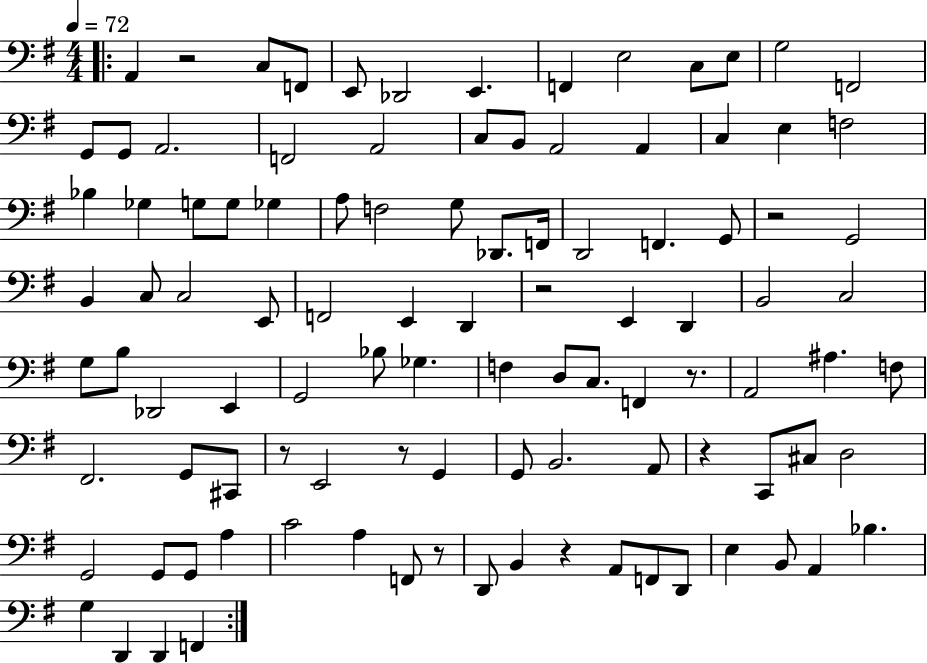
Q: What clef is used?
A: bass